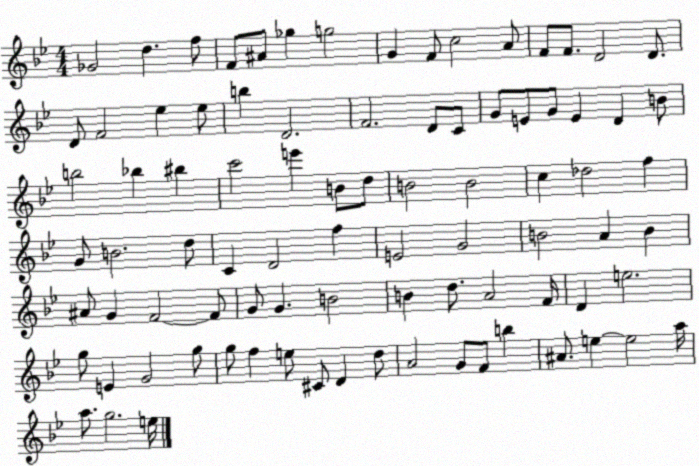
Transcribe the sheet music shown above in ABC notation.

X:1
T:
M:4/4
L:1/8
K:Bb
_G4 d3 f | F ^A _g2 =g4 | G2 F c4 A | F F3/2 D4 D3/2 |
D F4 e2 e | =b2 D6 | F6 D C | G =E G =E2 D2 =B |
=b4 _b2 ^b2 | c'4 =e'2 =B d | =B4 =B4 | c2 _d4 f2 |
G =B6 d | C2 D4 f2 | =E4 G4 | =B4 A2 =B2 |
^A G2 F4- F | G G3 =B4 | =B2 d3/2 A4 F/2 | D2 =e6 |
g =E2 G4 g | g f2 =e ^C D2 d | A4 G F =b2 | ^A3/2 =e2- =e4 =a/2 |
a3/2 g6 =e/2 |]